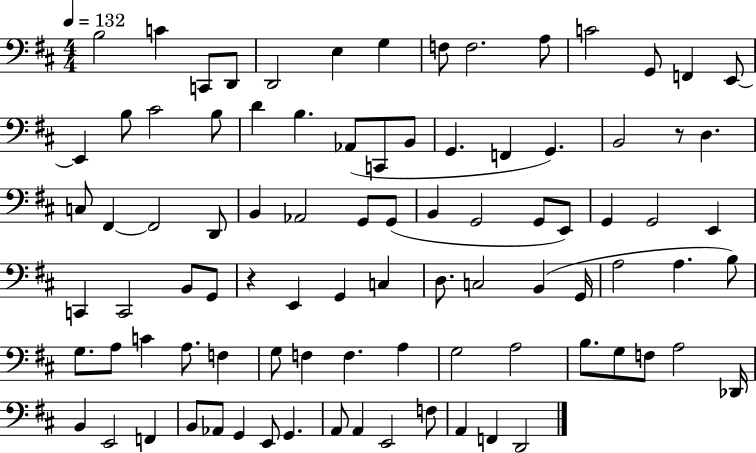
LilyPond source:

{
  \clef bass
  \numericTimeSignature
  \time 4/4
  \key d \major
  \tempo 4 = 132
  b2 c'4 c,8 d,8 | d,2 e4 g4 | f8 f2. a8 | c'2 g,8 f,4 e,8~ | \break e,4 b8 cis'2 b8 | d'4 b4. aes,8( c,8 b,8 | g,4. f,4 g,4.) | b,2 r8 d4. | \break c8 fis,4~ fis,2 d,8 | b,4 aes,2 g,8 g,8( | b,4 g,2 g,8 e,8) | g,4 g,2 e,4 | \break c,4 c,2 b,8 g,8 | r4 e,4 g,4 c4 | d8. c2 b,4( g,16 | a2 a4. b8) | \break g8. a8 c'4 a8. f4 | g8 f4 f4. a4 | g2 a2 | b8. g8 f8 a2 des,16 | \break b,4 e,2 f,4 | b,8 aes,8 g,4 e,8 g,4. | a,8 a,4 e,2 f8 | a,4 f,4 d,2 | \break \bar "|."
}